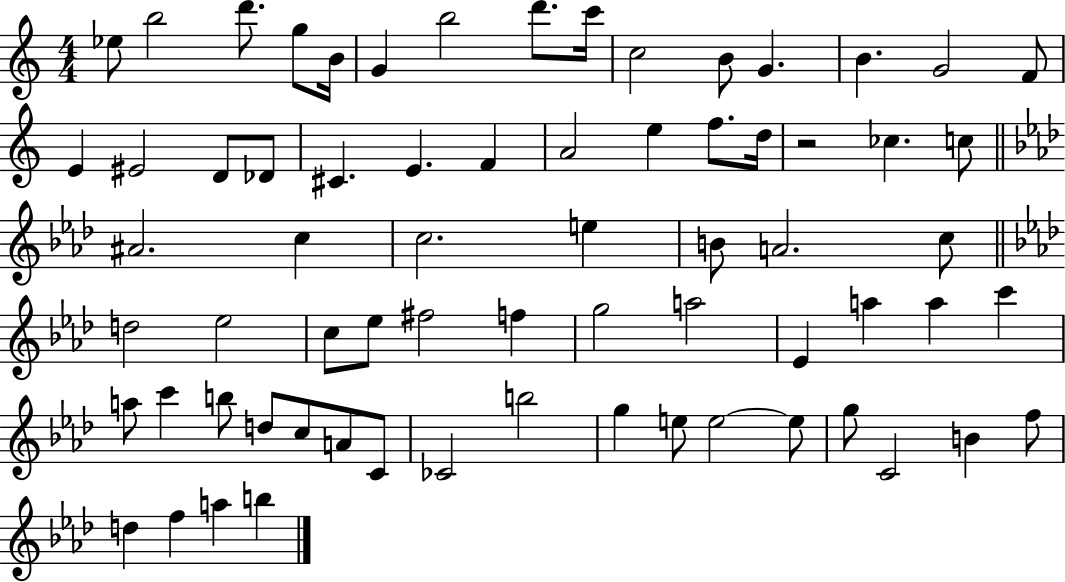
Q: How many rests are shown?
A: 1